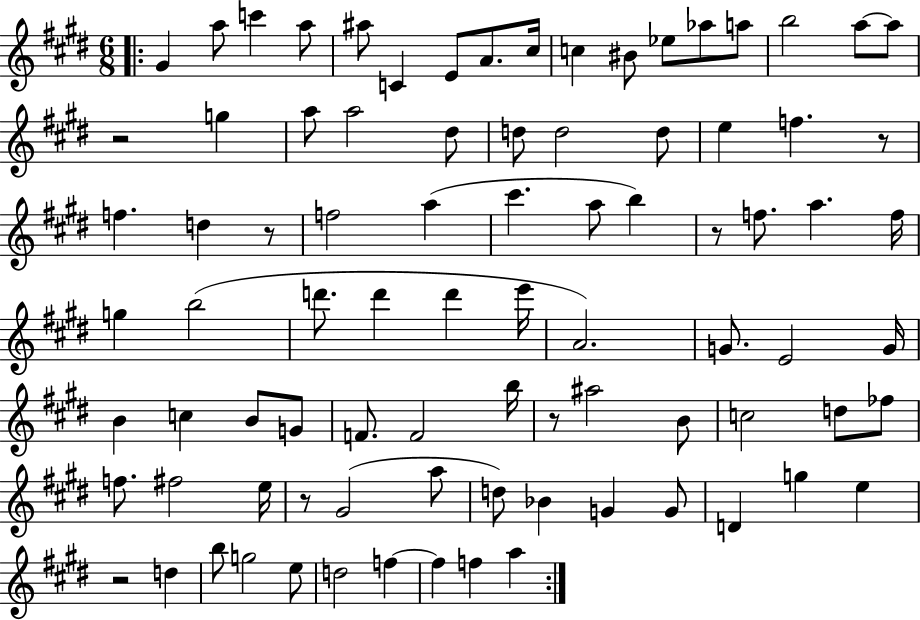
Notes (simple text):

G#4/q A5/e C6/q A5/e A#5/e C4/q E4/e A4/e. C#5/s C5/q B#4/e Eb5/e Ab5/e A5/e B5/h A5/e A5/e R/h G5/q A5/e A5/h D#5/e D5/e D5/h D5/e E5/q F5/q. R/e F5/q. D5/q R/e F5/h A5/q C#6/q. A5/e B5/q R/e F5/e. A5/q. F5/s G5/q B5/h D6/e. D6/q D6/q E6/s A4/h. G4/e. E4/h G4/s B4/q C5/q B4/e G4/e F4/e. F4/h B5/s R/e A#5/h B4/e C5/h D5/e Fb5/e F5/e. F#5/h E5/s R/e G#4/h A5/e D5/e Bb4/q G4/q G4/e D4/q G5/q E5/q R/h D5/q B5/e G5/h E5/e D5/h F5/q F5/q F5/q A5/q